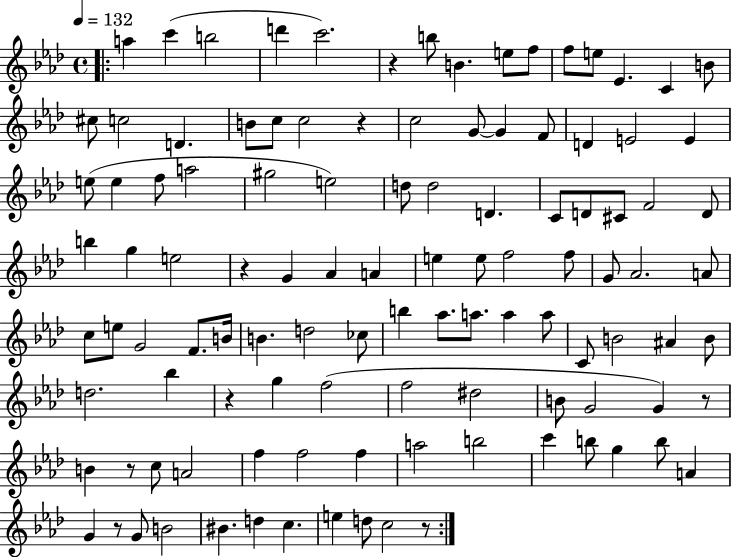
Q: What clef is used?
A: treble